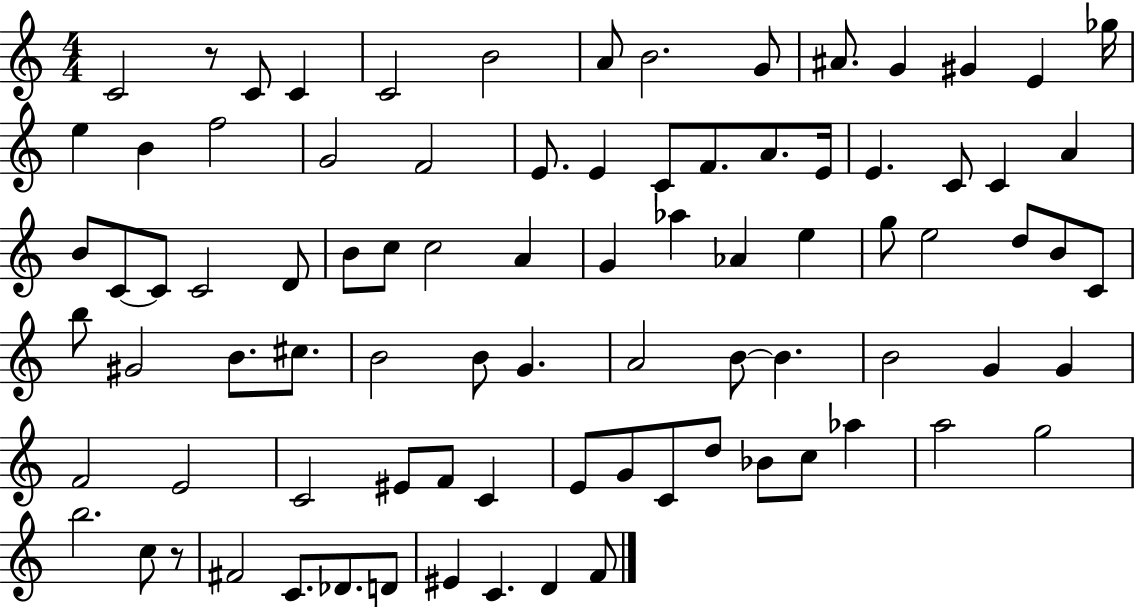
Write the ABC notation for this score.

X:1
T:
M:4/4
L:1/8
K:C
C4 z C C2 | C4 B4 | A B6 G | ^A3/2 G2 ^G2 E2 _g/2 |
e2 B2 f4 | G4 F4 | E3/2 E2 C F3/2 A3/2 E/2 | E3 C C2 A2 |
B C- C C4 D | B c c4 A2 | G2 _a2 _A2 e2 | g e4 d B C |
b ^G4 B3/2 ^c3/2 | B4 B G3 | A4 B- B3 | B4 G2 G2 |
F4 E4 | C4 ^E F C2 | E G C d _B c _a2 | a4 g4 |
b6 c z | ^F4 C3/2 _D3/2 =D | ^E2 C3 D2 F |]